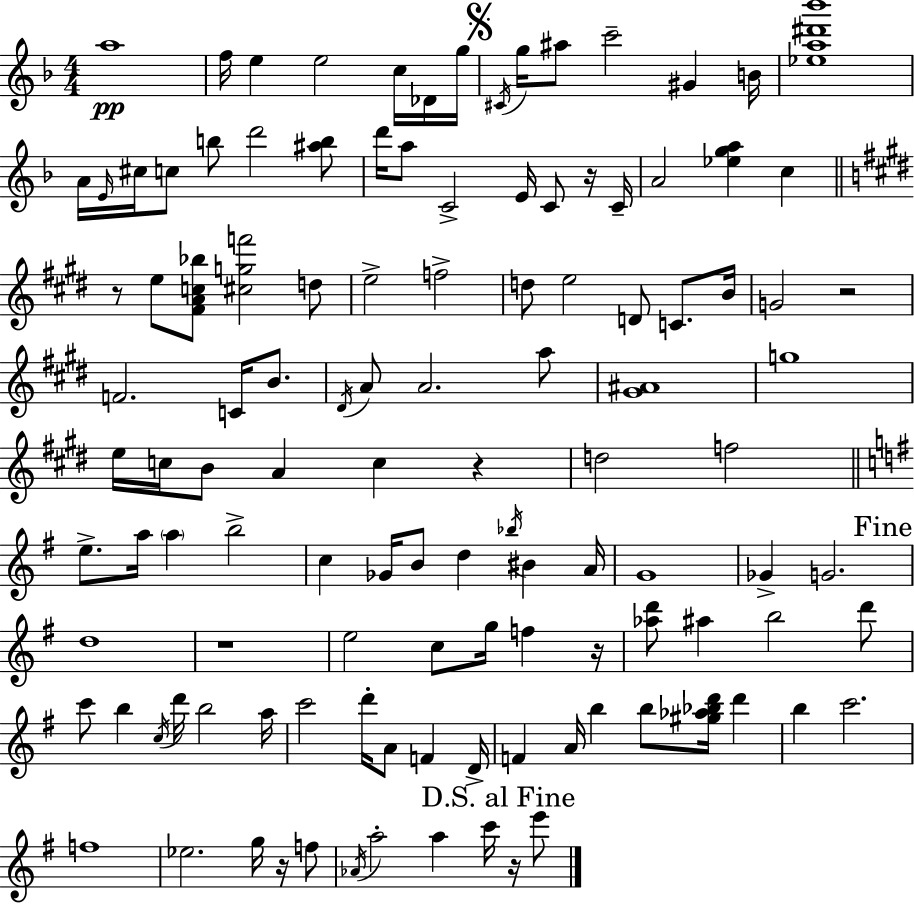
X:1
T:
M:4/4
L:1/8
K:Dm
!pp!a8 | f/2 e2 e4 c/2 _D/2 g/2 !segno!| {/^C/2} g/2 ^a !tenuto!=c'4 ^G2 =B/2 | [_ea^d'b']8 |
A/2 {E/2} ^c/2 =c =b d'4 [^a=b] | d'/2 a !accent!C4 E/2 C z/2 !tenuto!C/2 | A4 [_ega]2 c2 ||
K:E
z e [FA=c_b] [^c=g=f']4 =d | !accent!e4 !accent!=f4 | =d e4 =D =C3/2 B/2 | =G4 z4 |
=F6 =C/2 B3/2 | {/D/2} A A6 a | [G^A]8 | =g8 |
e/2 =c/2 B A2 =c2 z2 | =d4 =f4 ||
K:G
!accent!e3/2 a/2 a2 !accent!b4 | c2 _G/2 B d2 {/_b/2} ^B2 A/2 | G8 | !accent!_G2 =G6 "^Fine"|
d8 | z8 | e4 c g/2 =f2 z/2 | [_ad'] ^a2 b4 d' |
c' b2 {/c/2} d'/2 b4 a/2 | c'4 .d'/2 A =F2 !accent!D/2 | =F2 A/2 b2 b [^g_a_bd']/2 d'2 | b2 c'6 |
=f8 | _e6 g/2 z/2 =f | {/_A/2} .=a4 =a2 c'/2 z/2 e' "^D.S. al Fine"|]